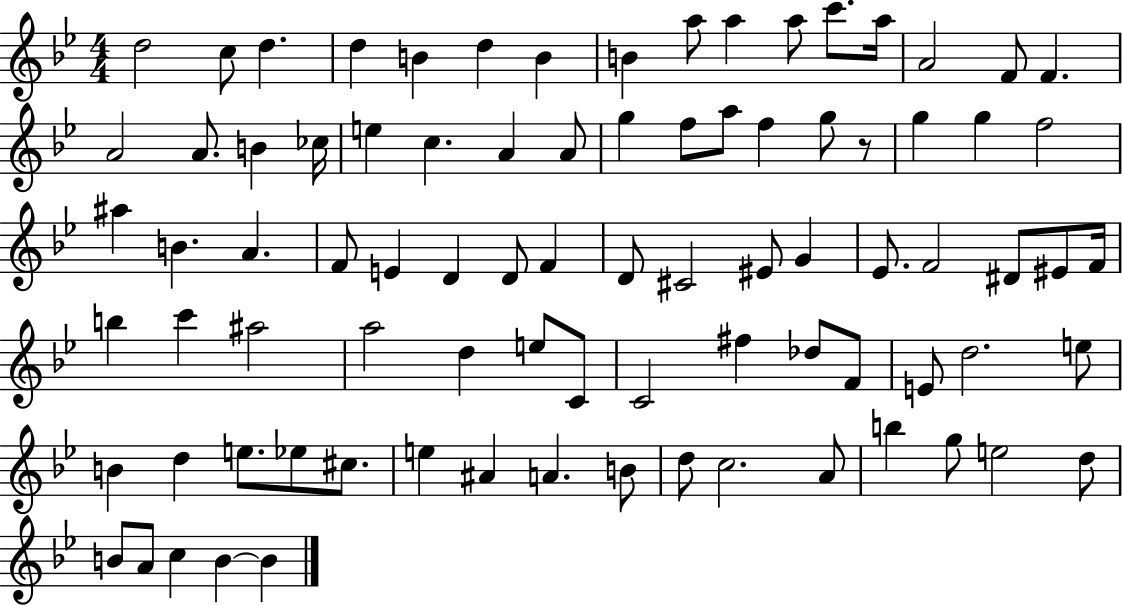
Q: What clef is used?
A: treble